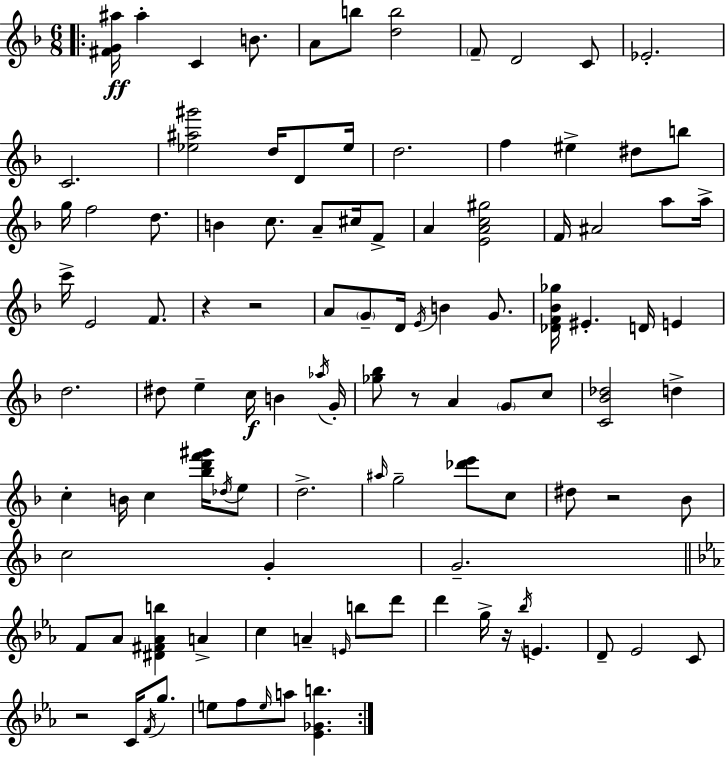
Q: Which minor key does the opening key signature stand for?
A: D minor